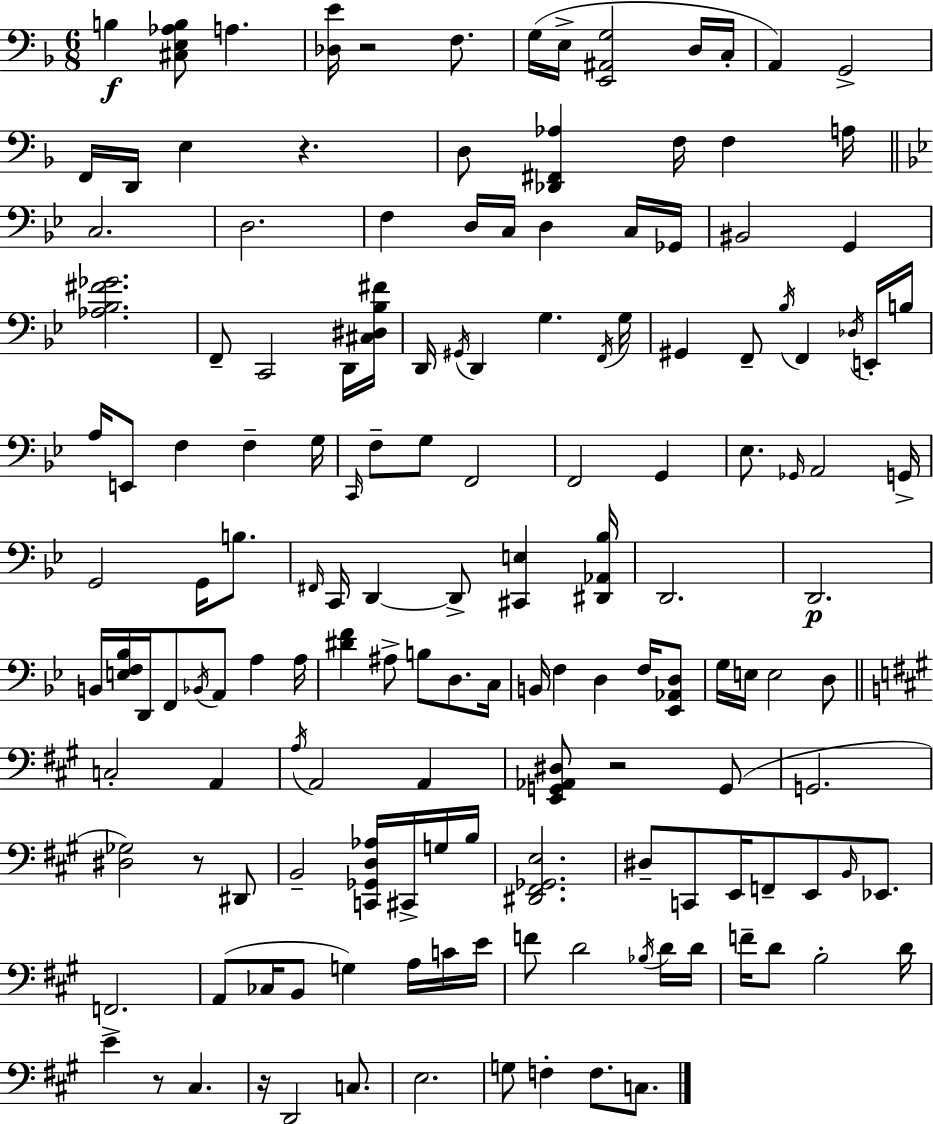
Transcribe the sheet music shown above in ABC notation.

X:1
T:
M:6/8
L:1/8
K:F clef=bass
!f!=B,2 [^C,E,_A,=B,] =A,3 | [_D,E]/2 z4 F,3/2 | (G,/2 !accent!E,/2 [E,,^A,,G,]4 D,/2 .C,/2 | A,,2) !accent!G,,4 |
F,,/2 D,,/2 E,2 z3 | D, [_D,,^F,,_A,]2 =F,/2 =F,2 =A,/2 ||
K:Gm clef=bass
C,6 | D,6 | F,2 D,/2 C,/2 D,2 C,/2 _G,,/2 | ^B,,4 G,,2 |
[_A,B,^F_G]6 | !tenuto!F,, C,,4 D,,/2 [^C,^D,B,^F]/2 | D,,/2 {/^G,,/2} D,,2 =G,3 {/F,,/2} =G,/2 | ^G,,2 !tenuto!F,, {/B,/2} F,,2 {/_D,/2} .=E,,/2 =B,/2 |
A,/2 =E,, F,2 !tenuto!F,2 G,/2 | {C,,/2} !tenuto!F, G, F,,4 | F,,4 G,,2 | E,3/2 {_G,,/2} A,,4 !accent!=G,,/2 |
G,,4 G,,/2 =B,3/2 | {^F,,/2} C,,/2 D,,2- !accent!D,, [^C,,=E,]2 [^D,,_A,,B,]/2 | D,,6 | !p!D,,6 |
=B,,/2 [=E,F,_B,]/2 D,,/2 F,, {/_B,,/2} A,, A,2 A,/2 | [^DF]2 !accent!^A, =B, =D,3/2 C,/2 | =B,,/2 F,2 D,2 F,/2 [E,,_A,,D,] | G,/2 =E,/2 =E,4 D, ||
K:A clef=bass
.=C,4 A,,2 | {/A,/2} A,,4 A,,2 | [E,,=G,,_A,,^D,] z4 (=G,, | =G,,6 |
[^D,_G,]4) z ^D,, | !tenuto!B,,4 [=C,,_G,,D,_A,]/2 !accent!^C,,/2 =G,/2 B,/2 | [^D,,F,,_G,,E,]6 | !tenuto!^D, =C,, E,,/2 !tenuto!=F,, E,, {B,,/2} _E,,3/2 |
!accent!=F,,6 | (A,, _C,/2 B,, =G,2) A,/2 =C/2 E/2 | =F D4 {/_B,/2} D/2 D/2 | !tenuto!=F/2 D .B,4 D/2 |
E2 z C,3 | z/2 D,,4 =C,3/2 | E,6 | =G, .=F,2 =F,3/2 =C,3/2 |]